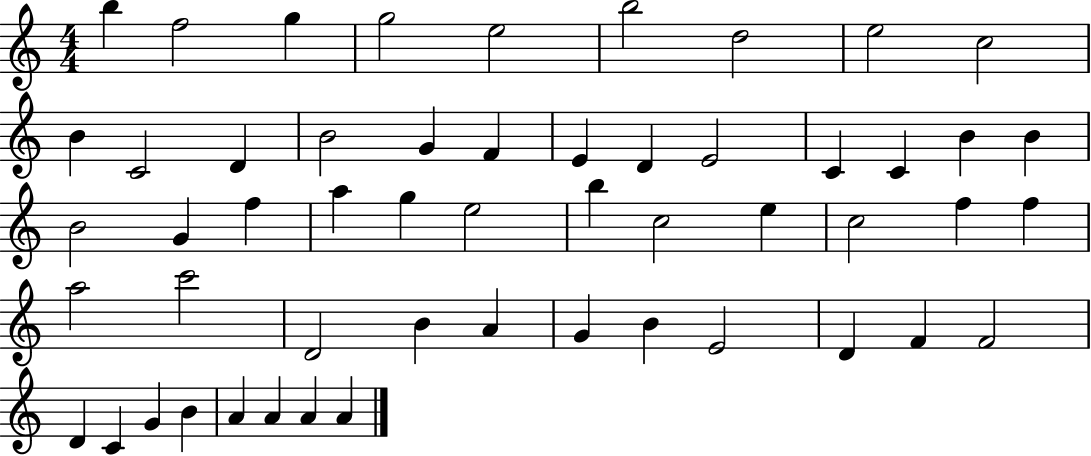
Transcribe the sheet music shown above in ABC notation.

X:1
T:
M:4/4
L:1/8
K:C
b2 f4 g2 | g4 e4 | b4 d4 | e4 c4 |
B2 C4 D2 | B4 G2 F2 | E2 D2 E4 | C2 C2 B2 B2 |
B4 G2 f2 | a2 g2 e4 | b2 c4 e2 | c4 f2 f2 |
a4 c'4 | D4 B2 A2 | G2 B2 E4 | D2 F2 F4 |
D2 C2 G2 B2 | A2 A2 A2 A2 |]